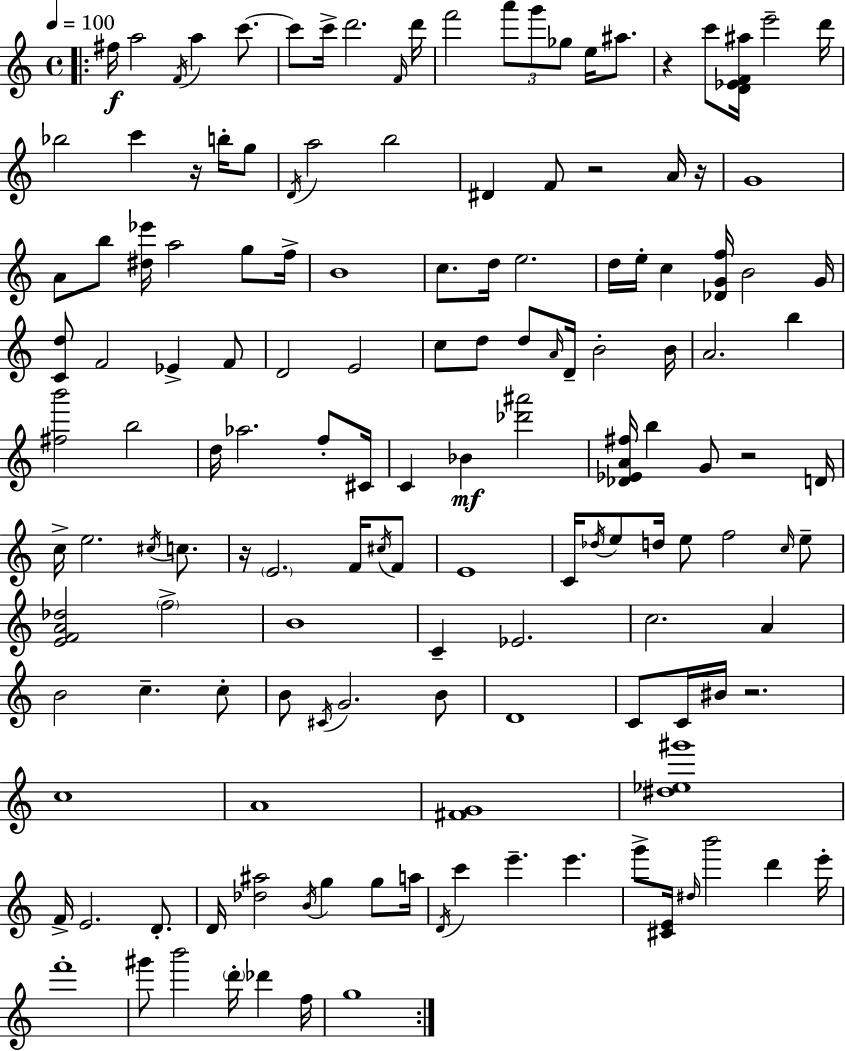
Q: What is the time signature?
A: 4/4